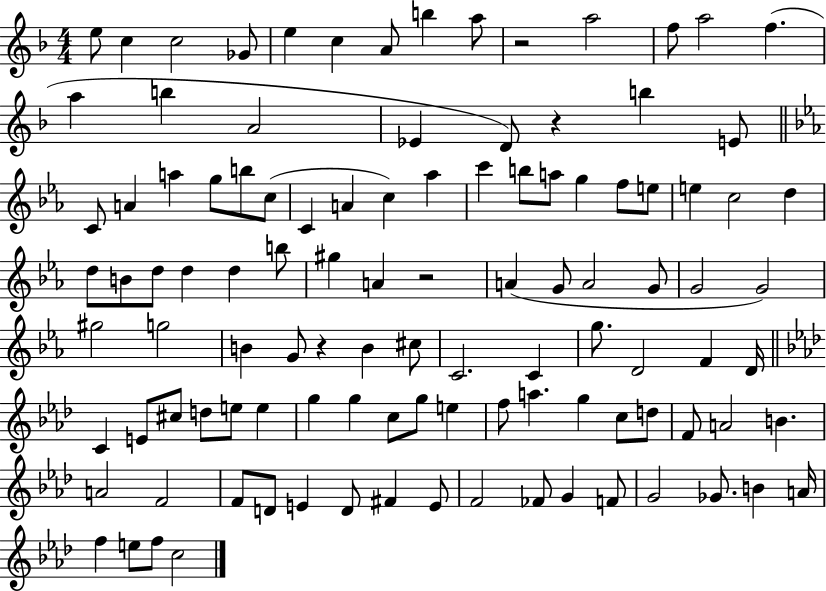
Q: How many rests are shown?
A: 4